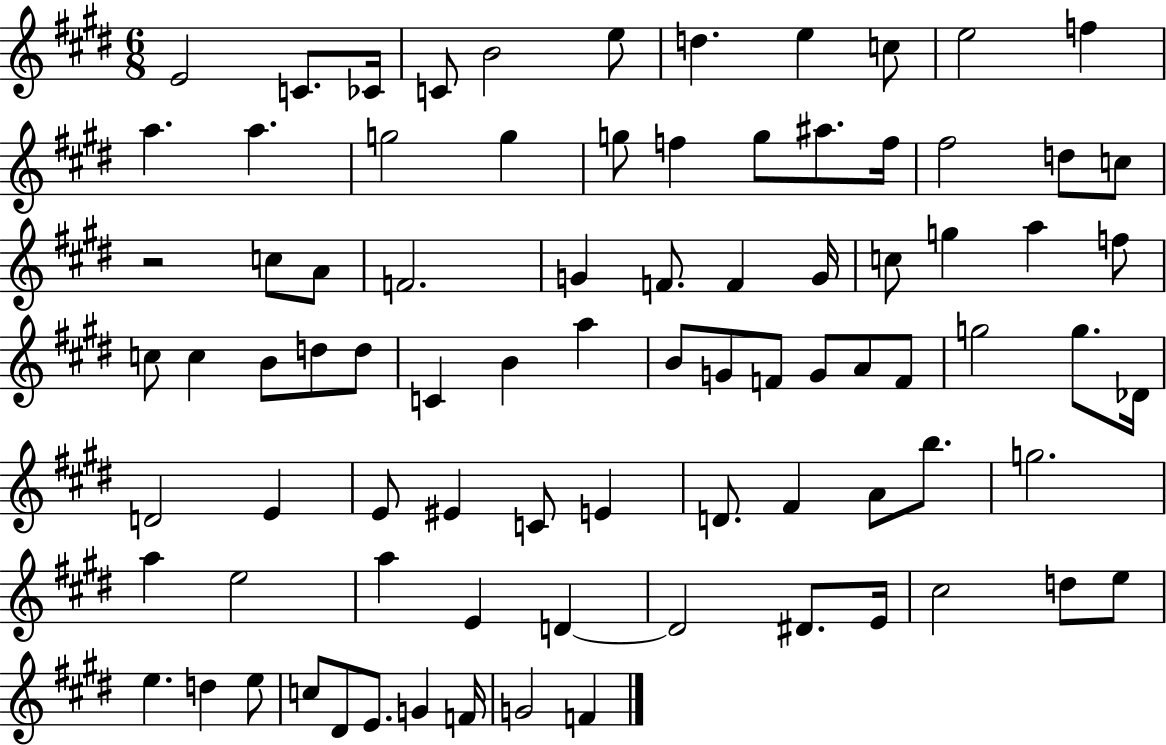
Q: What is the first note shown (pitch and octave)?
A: E4